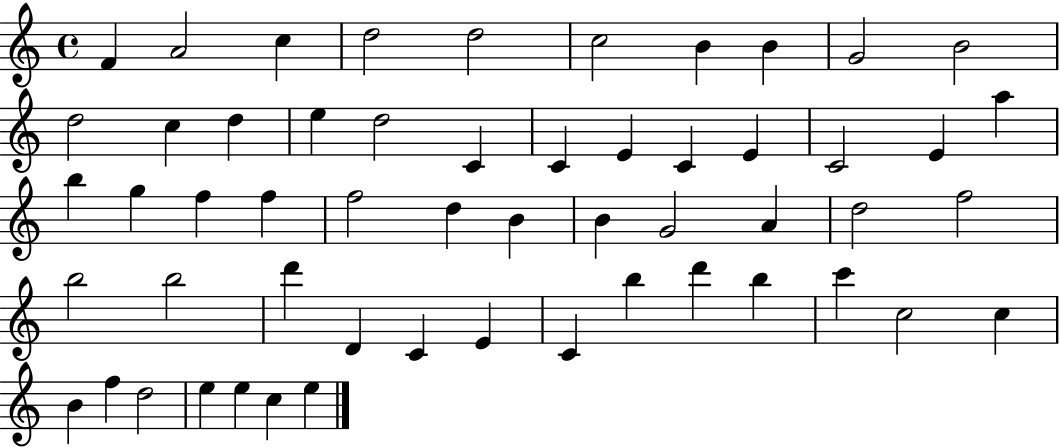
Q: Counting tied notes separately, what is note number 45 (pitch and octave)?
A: B5